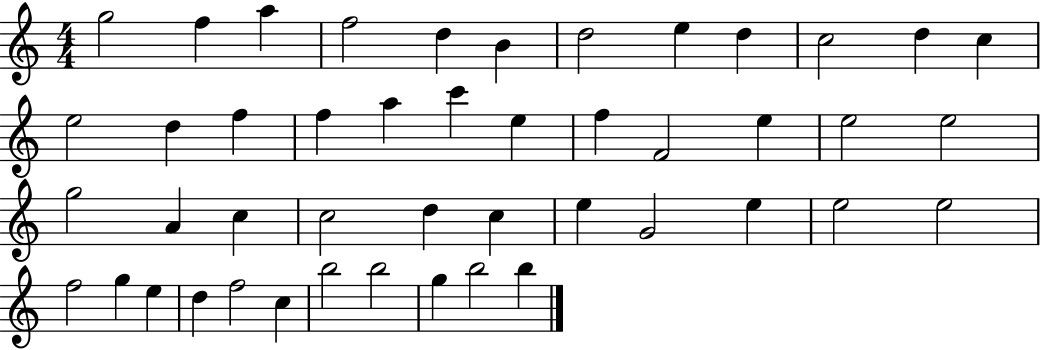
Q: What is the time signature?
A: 4/4